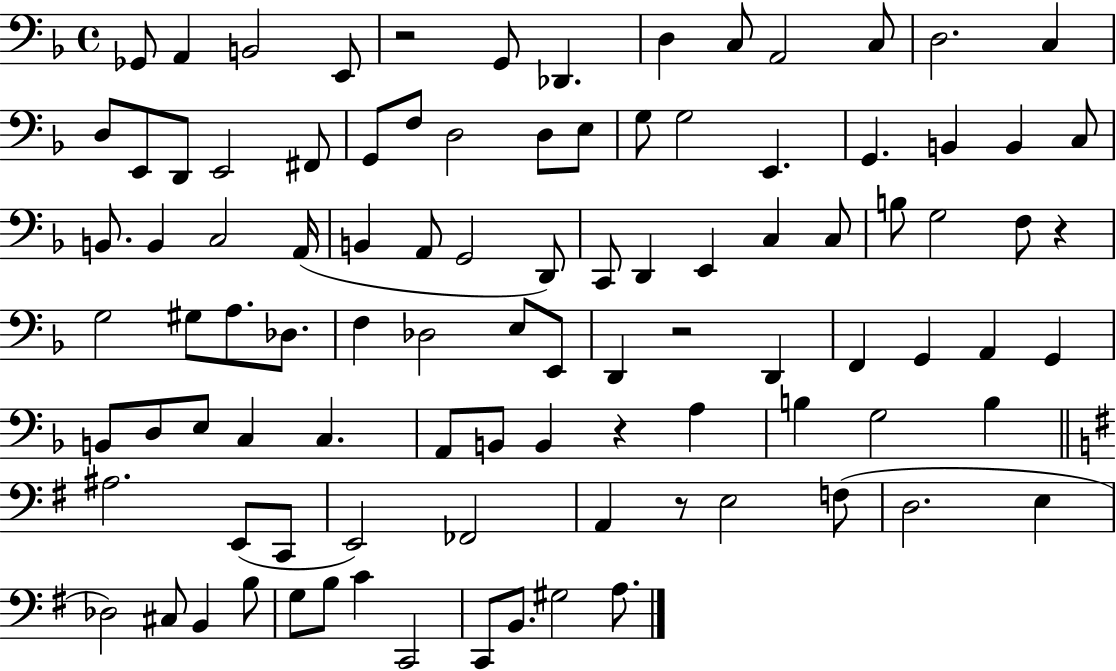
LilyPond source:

{
  \clef bass
  \time 4/4
  \defaultTimeSignature
  \key f \major
  ges,8 a,4 b,2 e,8 | r2 g,8 des,4. | d4 c8 a,2 c8 | d2. c4 | \break d8 e,8 d,8 e,2 fis,8 | g,8 f8 d2 d8 e8 | g8 g2 e,4. | g,4. b,4 b,4 c8 | \break b,8. b,4 c2 a,16( | b,4 a,8 g,2 d,8) | c,8 d,4 e,4 c4 c8 | b8 g2 f8 r4 | \break g2 gis8 a8. des8. | f4 des2 e8 e,8 | d,4 r2 d,4 | f,4 g,4 a,4 g,4 | \break b,8 d8 e8 c4 c4. | a,8 b,8 b,4 r4 a4 | b4 g2 b4 | \bar "||" \break \key e \minor ais2. e,8( c,8 | e,2) fes,2 | a,4 r8 e2 f8( | d2. e4 | \break des2) cis8 b,4 b8 | g8 b8 c'4 c,2 | c,8 b,8. gis2 a8. | \bar "|."
}